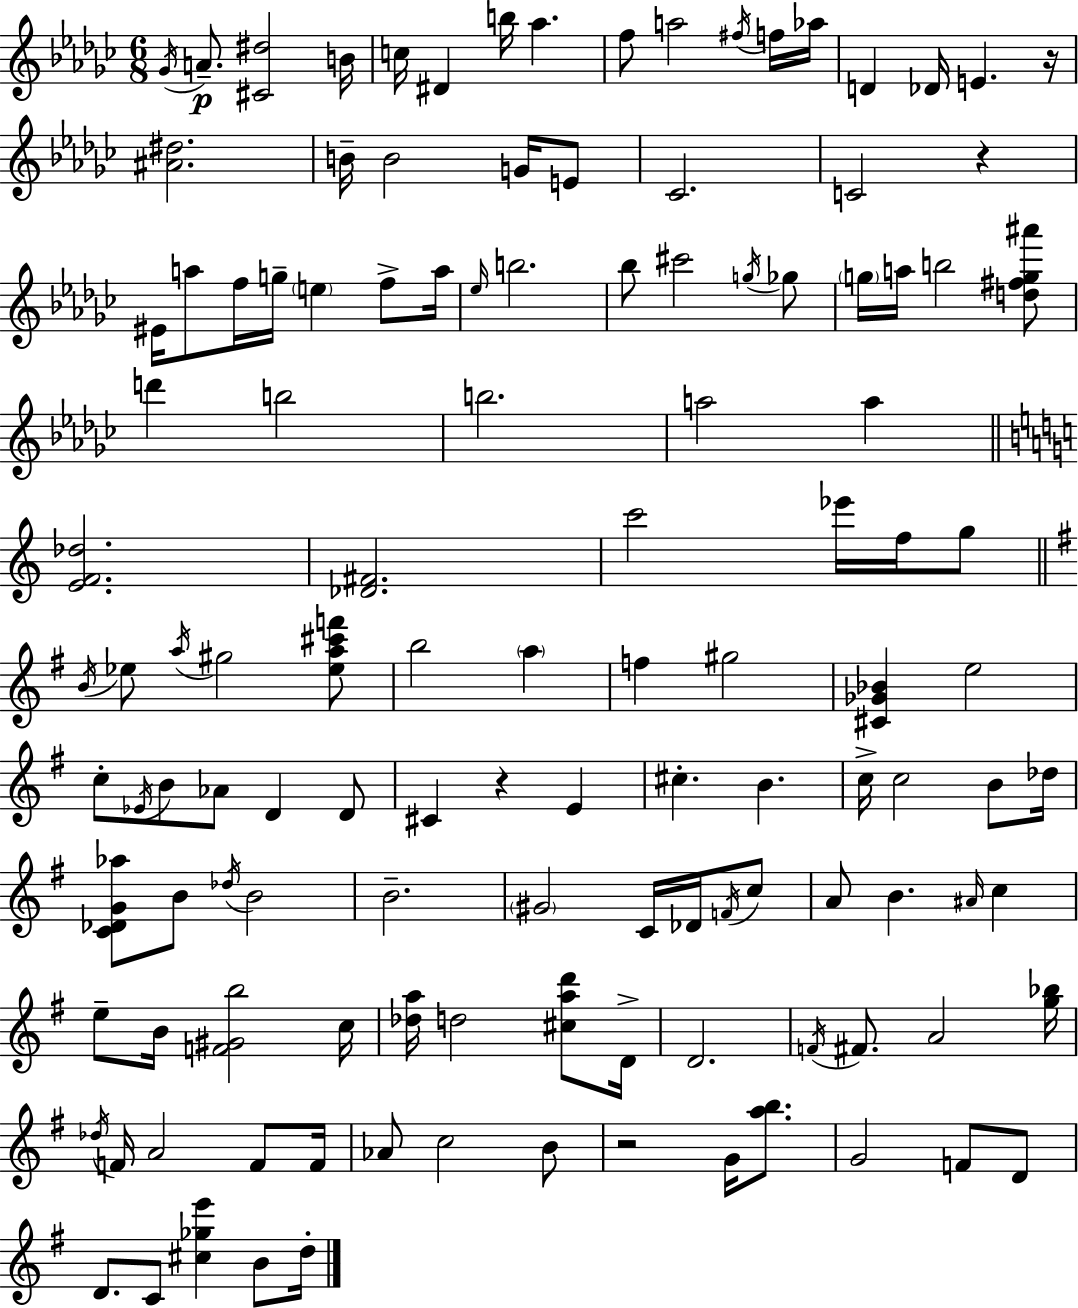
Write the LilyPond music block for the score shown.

{
  \clef treble
  \numericTimeSignature
  \time 6/8
  \key ees \minor
  \acciaccatura { ges'16 }\p a'8.-- <cis' dis''>2 b'16 | c''16 dis'4 b''16 aes''4. | f''8 a''2 \acciaccatura { fis''16 } f''16 aes''16 | d'4 des'16 e'4. r16 | \break <ais' dis''>2. | b'16-- b'2 g'16 e'8 | ces'2. | c'2 r4 | \break eis'16 a''8 f''16 g''16-- \parenthesize e''4 f''8-> a''16 | \grace { ees''16 } b''2. | bes''8 cis'''2 \acciaccatura { g''16 } ges''8 | \parenthesize g''16 a''16 b''2 <d'' fis'' g'' ais'''>8 | \break d'''4 b''2 | b''2. | a''2 a''4 | \bar "||" \break \key a \minor <e' f' des''>2. | <des' fis'>2. | c'''2 ees'''16 f''16 g''8 | \bar "||" \break \key g \major \acciaccatura { b'16 } ees''8 \acciaccatura { a''16 } gis''2 <ees'' a'' cis''' f'''>8 | b''2 \parenthesize a''4 | f''4 gis''2 | <cis' ges' bes'>4 e''2 | \break c''8-. \acciaccatura { ees'16 } b'8 aes'8 d'4 d'8 | cis'4 r4 e'4 | cis''4.-. b'4. | c''16-> c''2 b'8 des''16 | \break <c' des' g' aes''>8 b'8 \acciaccatura { des''16 } b'2 | b'2.-- | \parenthesize gis'2 c'16 des'16 \acciaccatura { f'16 } c''8 | a'8 b'4. \grace { ais'16 } c''4 | \break e''8-- b'16 <f' gis' b''>2 c''16 | <des'' a''>16 d''2 <cis'' a'' d'''>8 d'16-> | d'2. | \acciaccatura { f'16 } fis'8. a'2 <g'' bes''>16 | \break \acciaccatura { des''16 } f'16 a'2 f'8 f'16 | aes'8 c''2 b'8 | r2 g'16 <a'' b''>8. | g'2 f'8 d'8 | \break d'8. c'8 <cis'' ges'' e'''>4 b'8 d''16-. | \bar "|."
}